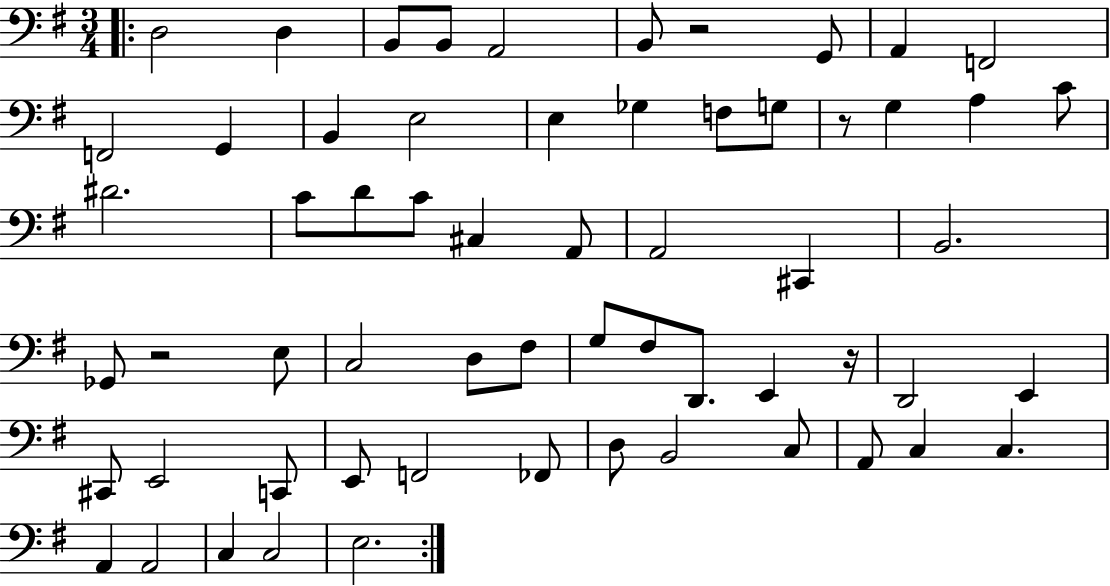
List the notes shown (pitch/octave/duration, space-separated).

D3/h D3/q B2/e B2/e A2/h B2/e R/h G2/e A2/q F2/h F2/h G2/q B2/q E3/h E3/q Gb3/q F3/e G3/e R/e G3/q A3/q C4/e D#4/h. C4/e D4/e C4/e C#3/q A2/e A2/h C#2/q B2/h. Gb2/e R/h E3/e C3/h D3/e F#3/e G3/e F#3/e D2/e. E2/q R/s D2/h E2/q C#2/e E2/h C2/e E2/e F2/h Fb2/e D3/e B2/h C3/e A2/e C3/q C3/q. A2/q A2/h C3/q C3/h E3/h.